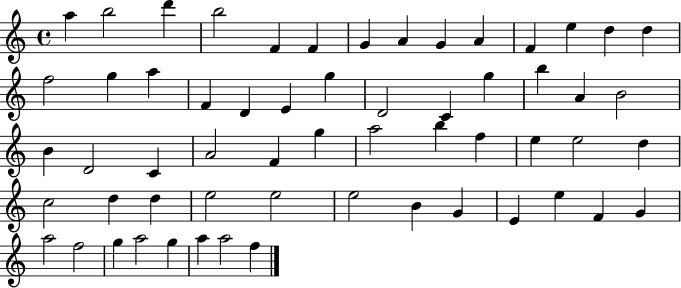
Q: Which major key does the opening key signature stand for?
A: C major